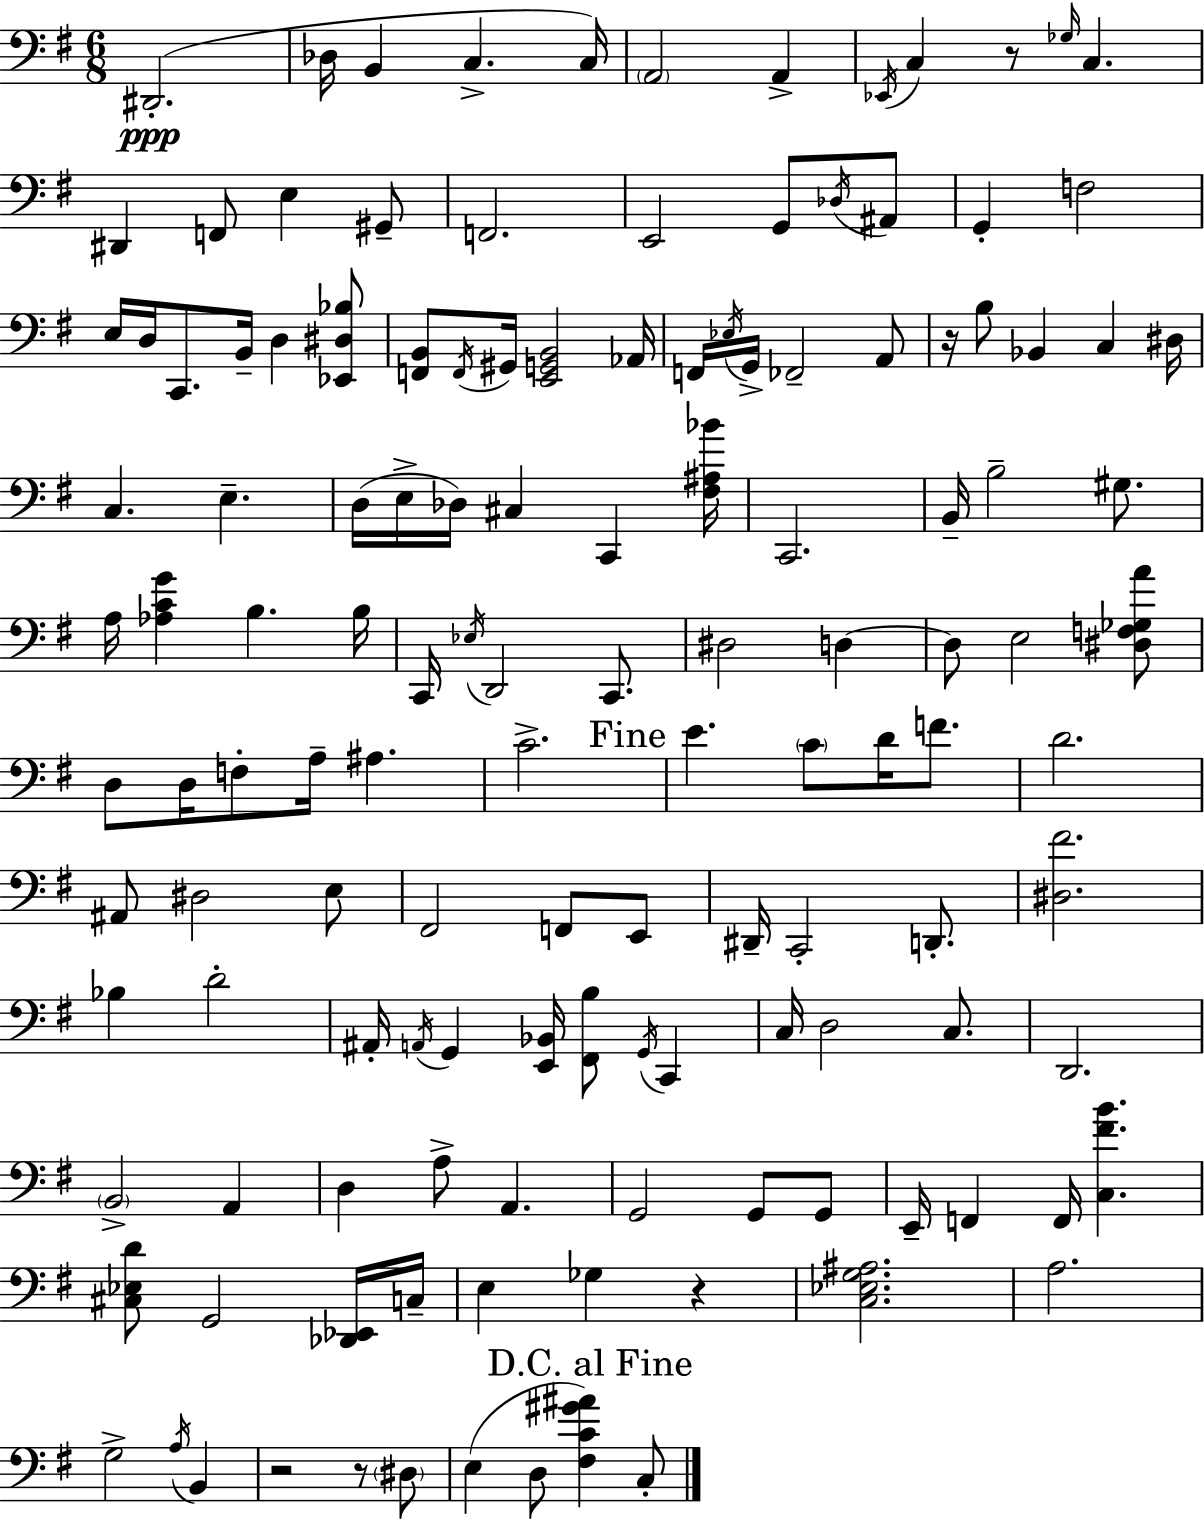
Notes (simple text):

D#2/h. Db3/s B2/q C3/q. C3/s A2/h A2/q {Eb2/s} C3/q R/e {Gb3/s} C3/q. D#2/q F2/e E3/q G#2/e F2/h. E2/h G2/e {Db3/s} A#2/e G2/q F3/h E3/s D3/s C2/e. B2/s D3/q [Eb2,D#3,Bb3]/e [F2,B2]/e {F2/s} G#2/s [E2,G2,B2]/h Ab2/s F2/s {Eb3/s} G2/s Fb2/h A2/e R/s B3/e Bb2/q C3/q D#3/s C3/q. E3/q. D3/s E3/s Db3/s C#3/q C2/q [F#3,A#3,Bb4]/s C2/h. B2/s B3/h G#3/e. A3/s [Ab3,C4,G4]/q B3/q. B3/s C2/s {Eb3/s} D2/h C2/e. D#3/h D3/q D3/e E3/h [D#3,F3,Gb3,A4]/e D3/e D3/s F3/e A3/s A#3/q. C4/h. E4/q. C4/e D4/s F4/e. D4/h. A#2/e D#3/h E3/e F#2/h F2/e E2/e D#2/s C2/h D2/e. [D#3,F#4]/h. Bb3/q D4/h A#2/s {A2/s} G2/q [E2,Bb2]/s [F#2,B3]/e {G2/s} C2/q C3/s D3/h C3/e. D2/h. B2/h A2/q D3/q A3/e A2/q. G2/h G2/e G2/e E2/s F2/q F2/s [C3,F#4,B4]/q. [C#3,Eb3,D4]/e G2/h [Db2,Eb2]/s C3/s E3/q Gb3/q R/q [C3,Eb3,G3,A#3]/h. A3/h. G3/h {A3/s} B2/q R/h R/e D#3/e E3/q D3/e [F#3,C4,G#4,A#4]/q C3/e